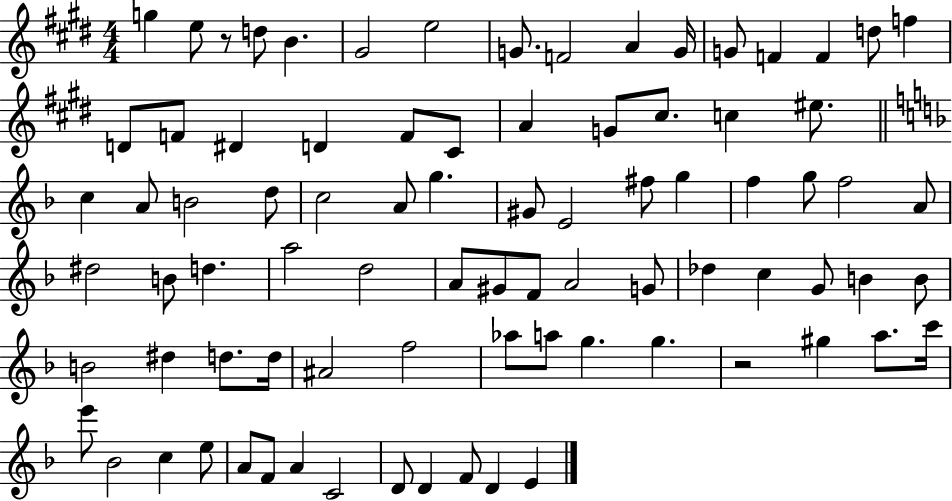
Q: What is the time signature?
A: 4/4